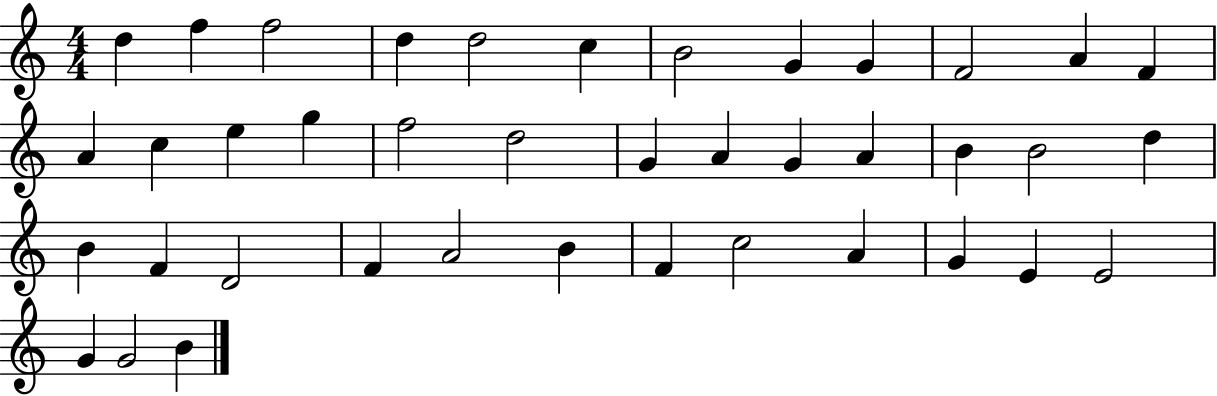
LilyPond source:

{
  \clef treble
  \numericTimeSignature
  \time 4/4
  \key c \major
  d''4 f''4 f''2 | d''4 d''2 c''4 | b'2 g'4 g'4 | f'2 a'4 f'4 | \break a'4 c''4 e''4 g''4 | f''2 d''2 | g'4 a'4 g'4 a'4 | b'4 b'2 d''4 | \break b'4 f'4 d'2 | f'4 a'2 b'4 | f'4 c''2 a'4 | g'4 e'4 e'2 | \break g'4 g'2 b'4 | \bar "|."
}